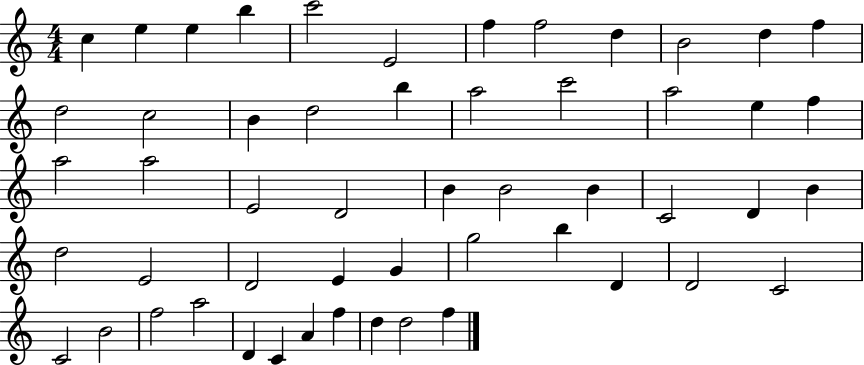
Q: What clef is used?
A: treble